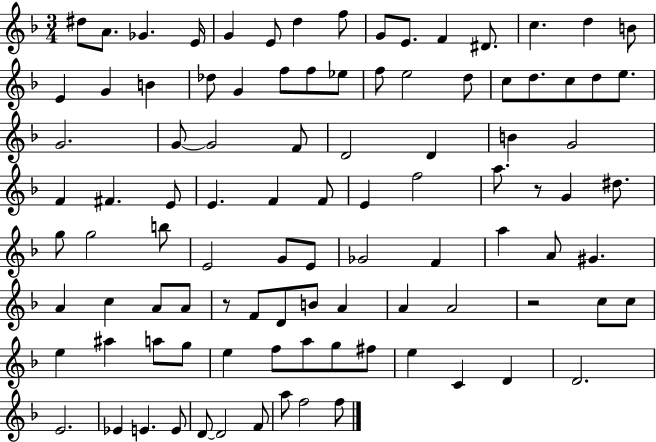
{
  \clef treble
  \numericTimeSignature
  \time 3/4
  \key f \major
  dis''8 a'8. ges'4. e'16 | g'4 e'8 d''4 f''8 | g'8 e'8. f'4 dis'8. | c''4. d''4 b'8 | \break e'4 g'4 b'4 | des''8 g'4 f''8 f''8 ees''8 | f''8 e''2 d''8 | c''8 d''8. c''8 d''8 e''8. | \break g'2. | g'8~ g'2 f'8 | d'2 d'4 | b'4 g'2 | \break f'4 fis'4. e'8 | e'4. f'4 f'8 | e'4 f''2 | a''8. r8 g'4 dis''8. | \break g''8 g''2 b''8 | e'2 g'8 e'8 | ges'2 f'4 | a''4 a'8 gis'4. | \break a'4 c''4 a'8 a'8 | r8 f'8 d'8 b'8 a'4 | a'4 a'2 | r2 c''8 c''8 | \break e''4 ais''4 a''8 g''8 | e''4 f''8 a''8 g''8 fis''8 | e''4 c'4 d'4 | d'2. | \break e'2. | ees'4 e'4. e'8 | d'8~ d'2 f'8 | a''8 f''2 f''8 | \break \bar "|."
}